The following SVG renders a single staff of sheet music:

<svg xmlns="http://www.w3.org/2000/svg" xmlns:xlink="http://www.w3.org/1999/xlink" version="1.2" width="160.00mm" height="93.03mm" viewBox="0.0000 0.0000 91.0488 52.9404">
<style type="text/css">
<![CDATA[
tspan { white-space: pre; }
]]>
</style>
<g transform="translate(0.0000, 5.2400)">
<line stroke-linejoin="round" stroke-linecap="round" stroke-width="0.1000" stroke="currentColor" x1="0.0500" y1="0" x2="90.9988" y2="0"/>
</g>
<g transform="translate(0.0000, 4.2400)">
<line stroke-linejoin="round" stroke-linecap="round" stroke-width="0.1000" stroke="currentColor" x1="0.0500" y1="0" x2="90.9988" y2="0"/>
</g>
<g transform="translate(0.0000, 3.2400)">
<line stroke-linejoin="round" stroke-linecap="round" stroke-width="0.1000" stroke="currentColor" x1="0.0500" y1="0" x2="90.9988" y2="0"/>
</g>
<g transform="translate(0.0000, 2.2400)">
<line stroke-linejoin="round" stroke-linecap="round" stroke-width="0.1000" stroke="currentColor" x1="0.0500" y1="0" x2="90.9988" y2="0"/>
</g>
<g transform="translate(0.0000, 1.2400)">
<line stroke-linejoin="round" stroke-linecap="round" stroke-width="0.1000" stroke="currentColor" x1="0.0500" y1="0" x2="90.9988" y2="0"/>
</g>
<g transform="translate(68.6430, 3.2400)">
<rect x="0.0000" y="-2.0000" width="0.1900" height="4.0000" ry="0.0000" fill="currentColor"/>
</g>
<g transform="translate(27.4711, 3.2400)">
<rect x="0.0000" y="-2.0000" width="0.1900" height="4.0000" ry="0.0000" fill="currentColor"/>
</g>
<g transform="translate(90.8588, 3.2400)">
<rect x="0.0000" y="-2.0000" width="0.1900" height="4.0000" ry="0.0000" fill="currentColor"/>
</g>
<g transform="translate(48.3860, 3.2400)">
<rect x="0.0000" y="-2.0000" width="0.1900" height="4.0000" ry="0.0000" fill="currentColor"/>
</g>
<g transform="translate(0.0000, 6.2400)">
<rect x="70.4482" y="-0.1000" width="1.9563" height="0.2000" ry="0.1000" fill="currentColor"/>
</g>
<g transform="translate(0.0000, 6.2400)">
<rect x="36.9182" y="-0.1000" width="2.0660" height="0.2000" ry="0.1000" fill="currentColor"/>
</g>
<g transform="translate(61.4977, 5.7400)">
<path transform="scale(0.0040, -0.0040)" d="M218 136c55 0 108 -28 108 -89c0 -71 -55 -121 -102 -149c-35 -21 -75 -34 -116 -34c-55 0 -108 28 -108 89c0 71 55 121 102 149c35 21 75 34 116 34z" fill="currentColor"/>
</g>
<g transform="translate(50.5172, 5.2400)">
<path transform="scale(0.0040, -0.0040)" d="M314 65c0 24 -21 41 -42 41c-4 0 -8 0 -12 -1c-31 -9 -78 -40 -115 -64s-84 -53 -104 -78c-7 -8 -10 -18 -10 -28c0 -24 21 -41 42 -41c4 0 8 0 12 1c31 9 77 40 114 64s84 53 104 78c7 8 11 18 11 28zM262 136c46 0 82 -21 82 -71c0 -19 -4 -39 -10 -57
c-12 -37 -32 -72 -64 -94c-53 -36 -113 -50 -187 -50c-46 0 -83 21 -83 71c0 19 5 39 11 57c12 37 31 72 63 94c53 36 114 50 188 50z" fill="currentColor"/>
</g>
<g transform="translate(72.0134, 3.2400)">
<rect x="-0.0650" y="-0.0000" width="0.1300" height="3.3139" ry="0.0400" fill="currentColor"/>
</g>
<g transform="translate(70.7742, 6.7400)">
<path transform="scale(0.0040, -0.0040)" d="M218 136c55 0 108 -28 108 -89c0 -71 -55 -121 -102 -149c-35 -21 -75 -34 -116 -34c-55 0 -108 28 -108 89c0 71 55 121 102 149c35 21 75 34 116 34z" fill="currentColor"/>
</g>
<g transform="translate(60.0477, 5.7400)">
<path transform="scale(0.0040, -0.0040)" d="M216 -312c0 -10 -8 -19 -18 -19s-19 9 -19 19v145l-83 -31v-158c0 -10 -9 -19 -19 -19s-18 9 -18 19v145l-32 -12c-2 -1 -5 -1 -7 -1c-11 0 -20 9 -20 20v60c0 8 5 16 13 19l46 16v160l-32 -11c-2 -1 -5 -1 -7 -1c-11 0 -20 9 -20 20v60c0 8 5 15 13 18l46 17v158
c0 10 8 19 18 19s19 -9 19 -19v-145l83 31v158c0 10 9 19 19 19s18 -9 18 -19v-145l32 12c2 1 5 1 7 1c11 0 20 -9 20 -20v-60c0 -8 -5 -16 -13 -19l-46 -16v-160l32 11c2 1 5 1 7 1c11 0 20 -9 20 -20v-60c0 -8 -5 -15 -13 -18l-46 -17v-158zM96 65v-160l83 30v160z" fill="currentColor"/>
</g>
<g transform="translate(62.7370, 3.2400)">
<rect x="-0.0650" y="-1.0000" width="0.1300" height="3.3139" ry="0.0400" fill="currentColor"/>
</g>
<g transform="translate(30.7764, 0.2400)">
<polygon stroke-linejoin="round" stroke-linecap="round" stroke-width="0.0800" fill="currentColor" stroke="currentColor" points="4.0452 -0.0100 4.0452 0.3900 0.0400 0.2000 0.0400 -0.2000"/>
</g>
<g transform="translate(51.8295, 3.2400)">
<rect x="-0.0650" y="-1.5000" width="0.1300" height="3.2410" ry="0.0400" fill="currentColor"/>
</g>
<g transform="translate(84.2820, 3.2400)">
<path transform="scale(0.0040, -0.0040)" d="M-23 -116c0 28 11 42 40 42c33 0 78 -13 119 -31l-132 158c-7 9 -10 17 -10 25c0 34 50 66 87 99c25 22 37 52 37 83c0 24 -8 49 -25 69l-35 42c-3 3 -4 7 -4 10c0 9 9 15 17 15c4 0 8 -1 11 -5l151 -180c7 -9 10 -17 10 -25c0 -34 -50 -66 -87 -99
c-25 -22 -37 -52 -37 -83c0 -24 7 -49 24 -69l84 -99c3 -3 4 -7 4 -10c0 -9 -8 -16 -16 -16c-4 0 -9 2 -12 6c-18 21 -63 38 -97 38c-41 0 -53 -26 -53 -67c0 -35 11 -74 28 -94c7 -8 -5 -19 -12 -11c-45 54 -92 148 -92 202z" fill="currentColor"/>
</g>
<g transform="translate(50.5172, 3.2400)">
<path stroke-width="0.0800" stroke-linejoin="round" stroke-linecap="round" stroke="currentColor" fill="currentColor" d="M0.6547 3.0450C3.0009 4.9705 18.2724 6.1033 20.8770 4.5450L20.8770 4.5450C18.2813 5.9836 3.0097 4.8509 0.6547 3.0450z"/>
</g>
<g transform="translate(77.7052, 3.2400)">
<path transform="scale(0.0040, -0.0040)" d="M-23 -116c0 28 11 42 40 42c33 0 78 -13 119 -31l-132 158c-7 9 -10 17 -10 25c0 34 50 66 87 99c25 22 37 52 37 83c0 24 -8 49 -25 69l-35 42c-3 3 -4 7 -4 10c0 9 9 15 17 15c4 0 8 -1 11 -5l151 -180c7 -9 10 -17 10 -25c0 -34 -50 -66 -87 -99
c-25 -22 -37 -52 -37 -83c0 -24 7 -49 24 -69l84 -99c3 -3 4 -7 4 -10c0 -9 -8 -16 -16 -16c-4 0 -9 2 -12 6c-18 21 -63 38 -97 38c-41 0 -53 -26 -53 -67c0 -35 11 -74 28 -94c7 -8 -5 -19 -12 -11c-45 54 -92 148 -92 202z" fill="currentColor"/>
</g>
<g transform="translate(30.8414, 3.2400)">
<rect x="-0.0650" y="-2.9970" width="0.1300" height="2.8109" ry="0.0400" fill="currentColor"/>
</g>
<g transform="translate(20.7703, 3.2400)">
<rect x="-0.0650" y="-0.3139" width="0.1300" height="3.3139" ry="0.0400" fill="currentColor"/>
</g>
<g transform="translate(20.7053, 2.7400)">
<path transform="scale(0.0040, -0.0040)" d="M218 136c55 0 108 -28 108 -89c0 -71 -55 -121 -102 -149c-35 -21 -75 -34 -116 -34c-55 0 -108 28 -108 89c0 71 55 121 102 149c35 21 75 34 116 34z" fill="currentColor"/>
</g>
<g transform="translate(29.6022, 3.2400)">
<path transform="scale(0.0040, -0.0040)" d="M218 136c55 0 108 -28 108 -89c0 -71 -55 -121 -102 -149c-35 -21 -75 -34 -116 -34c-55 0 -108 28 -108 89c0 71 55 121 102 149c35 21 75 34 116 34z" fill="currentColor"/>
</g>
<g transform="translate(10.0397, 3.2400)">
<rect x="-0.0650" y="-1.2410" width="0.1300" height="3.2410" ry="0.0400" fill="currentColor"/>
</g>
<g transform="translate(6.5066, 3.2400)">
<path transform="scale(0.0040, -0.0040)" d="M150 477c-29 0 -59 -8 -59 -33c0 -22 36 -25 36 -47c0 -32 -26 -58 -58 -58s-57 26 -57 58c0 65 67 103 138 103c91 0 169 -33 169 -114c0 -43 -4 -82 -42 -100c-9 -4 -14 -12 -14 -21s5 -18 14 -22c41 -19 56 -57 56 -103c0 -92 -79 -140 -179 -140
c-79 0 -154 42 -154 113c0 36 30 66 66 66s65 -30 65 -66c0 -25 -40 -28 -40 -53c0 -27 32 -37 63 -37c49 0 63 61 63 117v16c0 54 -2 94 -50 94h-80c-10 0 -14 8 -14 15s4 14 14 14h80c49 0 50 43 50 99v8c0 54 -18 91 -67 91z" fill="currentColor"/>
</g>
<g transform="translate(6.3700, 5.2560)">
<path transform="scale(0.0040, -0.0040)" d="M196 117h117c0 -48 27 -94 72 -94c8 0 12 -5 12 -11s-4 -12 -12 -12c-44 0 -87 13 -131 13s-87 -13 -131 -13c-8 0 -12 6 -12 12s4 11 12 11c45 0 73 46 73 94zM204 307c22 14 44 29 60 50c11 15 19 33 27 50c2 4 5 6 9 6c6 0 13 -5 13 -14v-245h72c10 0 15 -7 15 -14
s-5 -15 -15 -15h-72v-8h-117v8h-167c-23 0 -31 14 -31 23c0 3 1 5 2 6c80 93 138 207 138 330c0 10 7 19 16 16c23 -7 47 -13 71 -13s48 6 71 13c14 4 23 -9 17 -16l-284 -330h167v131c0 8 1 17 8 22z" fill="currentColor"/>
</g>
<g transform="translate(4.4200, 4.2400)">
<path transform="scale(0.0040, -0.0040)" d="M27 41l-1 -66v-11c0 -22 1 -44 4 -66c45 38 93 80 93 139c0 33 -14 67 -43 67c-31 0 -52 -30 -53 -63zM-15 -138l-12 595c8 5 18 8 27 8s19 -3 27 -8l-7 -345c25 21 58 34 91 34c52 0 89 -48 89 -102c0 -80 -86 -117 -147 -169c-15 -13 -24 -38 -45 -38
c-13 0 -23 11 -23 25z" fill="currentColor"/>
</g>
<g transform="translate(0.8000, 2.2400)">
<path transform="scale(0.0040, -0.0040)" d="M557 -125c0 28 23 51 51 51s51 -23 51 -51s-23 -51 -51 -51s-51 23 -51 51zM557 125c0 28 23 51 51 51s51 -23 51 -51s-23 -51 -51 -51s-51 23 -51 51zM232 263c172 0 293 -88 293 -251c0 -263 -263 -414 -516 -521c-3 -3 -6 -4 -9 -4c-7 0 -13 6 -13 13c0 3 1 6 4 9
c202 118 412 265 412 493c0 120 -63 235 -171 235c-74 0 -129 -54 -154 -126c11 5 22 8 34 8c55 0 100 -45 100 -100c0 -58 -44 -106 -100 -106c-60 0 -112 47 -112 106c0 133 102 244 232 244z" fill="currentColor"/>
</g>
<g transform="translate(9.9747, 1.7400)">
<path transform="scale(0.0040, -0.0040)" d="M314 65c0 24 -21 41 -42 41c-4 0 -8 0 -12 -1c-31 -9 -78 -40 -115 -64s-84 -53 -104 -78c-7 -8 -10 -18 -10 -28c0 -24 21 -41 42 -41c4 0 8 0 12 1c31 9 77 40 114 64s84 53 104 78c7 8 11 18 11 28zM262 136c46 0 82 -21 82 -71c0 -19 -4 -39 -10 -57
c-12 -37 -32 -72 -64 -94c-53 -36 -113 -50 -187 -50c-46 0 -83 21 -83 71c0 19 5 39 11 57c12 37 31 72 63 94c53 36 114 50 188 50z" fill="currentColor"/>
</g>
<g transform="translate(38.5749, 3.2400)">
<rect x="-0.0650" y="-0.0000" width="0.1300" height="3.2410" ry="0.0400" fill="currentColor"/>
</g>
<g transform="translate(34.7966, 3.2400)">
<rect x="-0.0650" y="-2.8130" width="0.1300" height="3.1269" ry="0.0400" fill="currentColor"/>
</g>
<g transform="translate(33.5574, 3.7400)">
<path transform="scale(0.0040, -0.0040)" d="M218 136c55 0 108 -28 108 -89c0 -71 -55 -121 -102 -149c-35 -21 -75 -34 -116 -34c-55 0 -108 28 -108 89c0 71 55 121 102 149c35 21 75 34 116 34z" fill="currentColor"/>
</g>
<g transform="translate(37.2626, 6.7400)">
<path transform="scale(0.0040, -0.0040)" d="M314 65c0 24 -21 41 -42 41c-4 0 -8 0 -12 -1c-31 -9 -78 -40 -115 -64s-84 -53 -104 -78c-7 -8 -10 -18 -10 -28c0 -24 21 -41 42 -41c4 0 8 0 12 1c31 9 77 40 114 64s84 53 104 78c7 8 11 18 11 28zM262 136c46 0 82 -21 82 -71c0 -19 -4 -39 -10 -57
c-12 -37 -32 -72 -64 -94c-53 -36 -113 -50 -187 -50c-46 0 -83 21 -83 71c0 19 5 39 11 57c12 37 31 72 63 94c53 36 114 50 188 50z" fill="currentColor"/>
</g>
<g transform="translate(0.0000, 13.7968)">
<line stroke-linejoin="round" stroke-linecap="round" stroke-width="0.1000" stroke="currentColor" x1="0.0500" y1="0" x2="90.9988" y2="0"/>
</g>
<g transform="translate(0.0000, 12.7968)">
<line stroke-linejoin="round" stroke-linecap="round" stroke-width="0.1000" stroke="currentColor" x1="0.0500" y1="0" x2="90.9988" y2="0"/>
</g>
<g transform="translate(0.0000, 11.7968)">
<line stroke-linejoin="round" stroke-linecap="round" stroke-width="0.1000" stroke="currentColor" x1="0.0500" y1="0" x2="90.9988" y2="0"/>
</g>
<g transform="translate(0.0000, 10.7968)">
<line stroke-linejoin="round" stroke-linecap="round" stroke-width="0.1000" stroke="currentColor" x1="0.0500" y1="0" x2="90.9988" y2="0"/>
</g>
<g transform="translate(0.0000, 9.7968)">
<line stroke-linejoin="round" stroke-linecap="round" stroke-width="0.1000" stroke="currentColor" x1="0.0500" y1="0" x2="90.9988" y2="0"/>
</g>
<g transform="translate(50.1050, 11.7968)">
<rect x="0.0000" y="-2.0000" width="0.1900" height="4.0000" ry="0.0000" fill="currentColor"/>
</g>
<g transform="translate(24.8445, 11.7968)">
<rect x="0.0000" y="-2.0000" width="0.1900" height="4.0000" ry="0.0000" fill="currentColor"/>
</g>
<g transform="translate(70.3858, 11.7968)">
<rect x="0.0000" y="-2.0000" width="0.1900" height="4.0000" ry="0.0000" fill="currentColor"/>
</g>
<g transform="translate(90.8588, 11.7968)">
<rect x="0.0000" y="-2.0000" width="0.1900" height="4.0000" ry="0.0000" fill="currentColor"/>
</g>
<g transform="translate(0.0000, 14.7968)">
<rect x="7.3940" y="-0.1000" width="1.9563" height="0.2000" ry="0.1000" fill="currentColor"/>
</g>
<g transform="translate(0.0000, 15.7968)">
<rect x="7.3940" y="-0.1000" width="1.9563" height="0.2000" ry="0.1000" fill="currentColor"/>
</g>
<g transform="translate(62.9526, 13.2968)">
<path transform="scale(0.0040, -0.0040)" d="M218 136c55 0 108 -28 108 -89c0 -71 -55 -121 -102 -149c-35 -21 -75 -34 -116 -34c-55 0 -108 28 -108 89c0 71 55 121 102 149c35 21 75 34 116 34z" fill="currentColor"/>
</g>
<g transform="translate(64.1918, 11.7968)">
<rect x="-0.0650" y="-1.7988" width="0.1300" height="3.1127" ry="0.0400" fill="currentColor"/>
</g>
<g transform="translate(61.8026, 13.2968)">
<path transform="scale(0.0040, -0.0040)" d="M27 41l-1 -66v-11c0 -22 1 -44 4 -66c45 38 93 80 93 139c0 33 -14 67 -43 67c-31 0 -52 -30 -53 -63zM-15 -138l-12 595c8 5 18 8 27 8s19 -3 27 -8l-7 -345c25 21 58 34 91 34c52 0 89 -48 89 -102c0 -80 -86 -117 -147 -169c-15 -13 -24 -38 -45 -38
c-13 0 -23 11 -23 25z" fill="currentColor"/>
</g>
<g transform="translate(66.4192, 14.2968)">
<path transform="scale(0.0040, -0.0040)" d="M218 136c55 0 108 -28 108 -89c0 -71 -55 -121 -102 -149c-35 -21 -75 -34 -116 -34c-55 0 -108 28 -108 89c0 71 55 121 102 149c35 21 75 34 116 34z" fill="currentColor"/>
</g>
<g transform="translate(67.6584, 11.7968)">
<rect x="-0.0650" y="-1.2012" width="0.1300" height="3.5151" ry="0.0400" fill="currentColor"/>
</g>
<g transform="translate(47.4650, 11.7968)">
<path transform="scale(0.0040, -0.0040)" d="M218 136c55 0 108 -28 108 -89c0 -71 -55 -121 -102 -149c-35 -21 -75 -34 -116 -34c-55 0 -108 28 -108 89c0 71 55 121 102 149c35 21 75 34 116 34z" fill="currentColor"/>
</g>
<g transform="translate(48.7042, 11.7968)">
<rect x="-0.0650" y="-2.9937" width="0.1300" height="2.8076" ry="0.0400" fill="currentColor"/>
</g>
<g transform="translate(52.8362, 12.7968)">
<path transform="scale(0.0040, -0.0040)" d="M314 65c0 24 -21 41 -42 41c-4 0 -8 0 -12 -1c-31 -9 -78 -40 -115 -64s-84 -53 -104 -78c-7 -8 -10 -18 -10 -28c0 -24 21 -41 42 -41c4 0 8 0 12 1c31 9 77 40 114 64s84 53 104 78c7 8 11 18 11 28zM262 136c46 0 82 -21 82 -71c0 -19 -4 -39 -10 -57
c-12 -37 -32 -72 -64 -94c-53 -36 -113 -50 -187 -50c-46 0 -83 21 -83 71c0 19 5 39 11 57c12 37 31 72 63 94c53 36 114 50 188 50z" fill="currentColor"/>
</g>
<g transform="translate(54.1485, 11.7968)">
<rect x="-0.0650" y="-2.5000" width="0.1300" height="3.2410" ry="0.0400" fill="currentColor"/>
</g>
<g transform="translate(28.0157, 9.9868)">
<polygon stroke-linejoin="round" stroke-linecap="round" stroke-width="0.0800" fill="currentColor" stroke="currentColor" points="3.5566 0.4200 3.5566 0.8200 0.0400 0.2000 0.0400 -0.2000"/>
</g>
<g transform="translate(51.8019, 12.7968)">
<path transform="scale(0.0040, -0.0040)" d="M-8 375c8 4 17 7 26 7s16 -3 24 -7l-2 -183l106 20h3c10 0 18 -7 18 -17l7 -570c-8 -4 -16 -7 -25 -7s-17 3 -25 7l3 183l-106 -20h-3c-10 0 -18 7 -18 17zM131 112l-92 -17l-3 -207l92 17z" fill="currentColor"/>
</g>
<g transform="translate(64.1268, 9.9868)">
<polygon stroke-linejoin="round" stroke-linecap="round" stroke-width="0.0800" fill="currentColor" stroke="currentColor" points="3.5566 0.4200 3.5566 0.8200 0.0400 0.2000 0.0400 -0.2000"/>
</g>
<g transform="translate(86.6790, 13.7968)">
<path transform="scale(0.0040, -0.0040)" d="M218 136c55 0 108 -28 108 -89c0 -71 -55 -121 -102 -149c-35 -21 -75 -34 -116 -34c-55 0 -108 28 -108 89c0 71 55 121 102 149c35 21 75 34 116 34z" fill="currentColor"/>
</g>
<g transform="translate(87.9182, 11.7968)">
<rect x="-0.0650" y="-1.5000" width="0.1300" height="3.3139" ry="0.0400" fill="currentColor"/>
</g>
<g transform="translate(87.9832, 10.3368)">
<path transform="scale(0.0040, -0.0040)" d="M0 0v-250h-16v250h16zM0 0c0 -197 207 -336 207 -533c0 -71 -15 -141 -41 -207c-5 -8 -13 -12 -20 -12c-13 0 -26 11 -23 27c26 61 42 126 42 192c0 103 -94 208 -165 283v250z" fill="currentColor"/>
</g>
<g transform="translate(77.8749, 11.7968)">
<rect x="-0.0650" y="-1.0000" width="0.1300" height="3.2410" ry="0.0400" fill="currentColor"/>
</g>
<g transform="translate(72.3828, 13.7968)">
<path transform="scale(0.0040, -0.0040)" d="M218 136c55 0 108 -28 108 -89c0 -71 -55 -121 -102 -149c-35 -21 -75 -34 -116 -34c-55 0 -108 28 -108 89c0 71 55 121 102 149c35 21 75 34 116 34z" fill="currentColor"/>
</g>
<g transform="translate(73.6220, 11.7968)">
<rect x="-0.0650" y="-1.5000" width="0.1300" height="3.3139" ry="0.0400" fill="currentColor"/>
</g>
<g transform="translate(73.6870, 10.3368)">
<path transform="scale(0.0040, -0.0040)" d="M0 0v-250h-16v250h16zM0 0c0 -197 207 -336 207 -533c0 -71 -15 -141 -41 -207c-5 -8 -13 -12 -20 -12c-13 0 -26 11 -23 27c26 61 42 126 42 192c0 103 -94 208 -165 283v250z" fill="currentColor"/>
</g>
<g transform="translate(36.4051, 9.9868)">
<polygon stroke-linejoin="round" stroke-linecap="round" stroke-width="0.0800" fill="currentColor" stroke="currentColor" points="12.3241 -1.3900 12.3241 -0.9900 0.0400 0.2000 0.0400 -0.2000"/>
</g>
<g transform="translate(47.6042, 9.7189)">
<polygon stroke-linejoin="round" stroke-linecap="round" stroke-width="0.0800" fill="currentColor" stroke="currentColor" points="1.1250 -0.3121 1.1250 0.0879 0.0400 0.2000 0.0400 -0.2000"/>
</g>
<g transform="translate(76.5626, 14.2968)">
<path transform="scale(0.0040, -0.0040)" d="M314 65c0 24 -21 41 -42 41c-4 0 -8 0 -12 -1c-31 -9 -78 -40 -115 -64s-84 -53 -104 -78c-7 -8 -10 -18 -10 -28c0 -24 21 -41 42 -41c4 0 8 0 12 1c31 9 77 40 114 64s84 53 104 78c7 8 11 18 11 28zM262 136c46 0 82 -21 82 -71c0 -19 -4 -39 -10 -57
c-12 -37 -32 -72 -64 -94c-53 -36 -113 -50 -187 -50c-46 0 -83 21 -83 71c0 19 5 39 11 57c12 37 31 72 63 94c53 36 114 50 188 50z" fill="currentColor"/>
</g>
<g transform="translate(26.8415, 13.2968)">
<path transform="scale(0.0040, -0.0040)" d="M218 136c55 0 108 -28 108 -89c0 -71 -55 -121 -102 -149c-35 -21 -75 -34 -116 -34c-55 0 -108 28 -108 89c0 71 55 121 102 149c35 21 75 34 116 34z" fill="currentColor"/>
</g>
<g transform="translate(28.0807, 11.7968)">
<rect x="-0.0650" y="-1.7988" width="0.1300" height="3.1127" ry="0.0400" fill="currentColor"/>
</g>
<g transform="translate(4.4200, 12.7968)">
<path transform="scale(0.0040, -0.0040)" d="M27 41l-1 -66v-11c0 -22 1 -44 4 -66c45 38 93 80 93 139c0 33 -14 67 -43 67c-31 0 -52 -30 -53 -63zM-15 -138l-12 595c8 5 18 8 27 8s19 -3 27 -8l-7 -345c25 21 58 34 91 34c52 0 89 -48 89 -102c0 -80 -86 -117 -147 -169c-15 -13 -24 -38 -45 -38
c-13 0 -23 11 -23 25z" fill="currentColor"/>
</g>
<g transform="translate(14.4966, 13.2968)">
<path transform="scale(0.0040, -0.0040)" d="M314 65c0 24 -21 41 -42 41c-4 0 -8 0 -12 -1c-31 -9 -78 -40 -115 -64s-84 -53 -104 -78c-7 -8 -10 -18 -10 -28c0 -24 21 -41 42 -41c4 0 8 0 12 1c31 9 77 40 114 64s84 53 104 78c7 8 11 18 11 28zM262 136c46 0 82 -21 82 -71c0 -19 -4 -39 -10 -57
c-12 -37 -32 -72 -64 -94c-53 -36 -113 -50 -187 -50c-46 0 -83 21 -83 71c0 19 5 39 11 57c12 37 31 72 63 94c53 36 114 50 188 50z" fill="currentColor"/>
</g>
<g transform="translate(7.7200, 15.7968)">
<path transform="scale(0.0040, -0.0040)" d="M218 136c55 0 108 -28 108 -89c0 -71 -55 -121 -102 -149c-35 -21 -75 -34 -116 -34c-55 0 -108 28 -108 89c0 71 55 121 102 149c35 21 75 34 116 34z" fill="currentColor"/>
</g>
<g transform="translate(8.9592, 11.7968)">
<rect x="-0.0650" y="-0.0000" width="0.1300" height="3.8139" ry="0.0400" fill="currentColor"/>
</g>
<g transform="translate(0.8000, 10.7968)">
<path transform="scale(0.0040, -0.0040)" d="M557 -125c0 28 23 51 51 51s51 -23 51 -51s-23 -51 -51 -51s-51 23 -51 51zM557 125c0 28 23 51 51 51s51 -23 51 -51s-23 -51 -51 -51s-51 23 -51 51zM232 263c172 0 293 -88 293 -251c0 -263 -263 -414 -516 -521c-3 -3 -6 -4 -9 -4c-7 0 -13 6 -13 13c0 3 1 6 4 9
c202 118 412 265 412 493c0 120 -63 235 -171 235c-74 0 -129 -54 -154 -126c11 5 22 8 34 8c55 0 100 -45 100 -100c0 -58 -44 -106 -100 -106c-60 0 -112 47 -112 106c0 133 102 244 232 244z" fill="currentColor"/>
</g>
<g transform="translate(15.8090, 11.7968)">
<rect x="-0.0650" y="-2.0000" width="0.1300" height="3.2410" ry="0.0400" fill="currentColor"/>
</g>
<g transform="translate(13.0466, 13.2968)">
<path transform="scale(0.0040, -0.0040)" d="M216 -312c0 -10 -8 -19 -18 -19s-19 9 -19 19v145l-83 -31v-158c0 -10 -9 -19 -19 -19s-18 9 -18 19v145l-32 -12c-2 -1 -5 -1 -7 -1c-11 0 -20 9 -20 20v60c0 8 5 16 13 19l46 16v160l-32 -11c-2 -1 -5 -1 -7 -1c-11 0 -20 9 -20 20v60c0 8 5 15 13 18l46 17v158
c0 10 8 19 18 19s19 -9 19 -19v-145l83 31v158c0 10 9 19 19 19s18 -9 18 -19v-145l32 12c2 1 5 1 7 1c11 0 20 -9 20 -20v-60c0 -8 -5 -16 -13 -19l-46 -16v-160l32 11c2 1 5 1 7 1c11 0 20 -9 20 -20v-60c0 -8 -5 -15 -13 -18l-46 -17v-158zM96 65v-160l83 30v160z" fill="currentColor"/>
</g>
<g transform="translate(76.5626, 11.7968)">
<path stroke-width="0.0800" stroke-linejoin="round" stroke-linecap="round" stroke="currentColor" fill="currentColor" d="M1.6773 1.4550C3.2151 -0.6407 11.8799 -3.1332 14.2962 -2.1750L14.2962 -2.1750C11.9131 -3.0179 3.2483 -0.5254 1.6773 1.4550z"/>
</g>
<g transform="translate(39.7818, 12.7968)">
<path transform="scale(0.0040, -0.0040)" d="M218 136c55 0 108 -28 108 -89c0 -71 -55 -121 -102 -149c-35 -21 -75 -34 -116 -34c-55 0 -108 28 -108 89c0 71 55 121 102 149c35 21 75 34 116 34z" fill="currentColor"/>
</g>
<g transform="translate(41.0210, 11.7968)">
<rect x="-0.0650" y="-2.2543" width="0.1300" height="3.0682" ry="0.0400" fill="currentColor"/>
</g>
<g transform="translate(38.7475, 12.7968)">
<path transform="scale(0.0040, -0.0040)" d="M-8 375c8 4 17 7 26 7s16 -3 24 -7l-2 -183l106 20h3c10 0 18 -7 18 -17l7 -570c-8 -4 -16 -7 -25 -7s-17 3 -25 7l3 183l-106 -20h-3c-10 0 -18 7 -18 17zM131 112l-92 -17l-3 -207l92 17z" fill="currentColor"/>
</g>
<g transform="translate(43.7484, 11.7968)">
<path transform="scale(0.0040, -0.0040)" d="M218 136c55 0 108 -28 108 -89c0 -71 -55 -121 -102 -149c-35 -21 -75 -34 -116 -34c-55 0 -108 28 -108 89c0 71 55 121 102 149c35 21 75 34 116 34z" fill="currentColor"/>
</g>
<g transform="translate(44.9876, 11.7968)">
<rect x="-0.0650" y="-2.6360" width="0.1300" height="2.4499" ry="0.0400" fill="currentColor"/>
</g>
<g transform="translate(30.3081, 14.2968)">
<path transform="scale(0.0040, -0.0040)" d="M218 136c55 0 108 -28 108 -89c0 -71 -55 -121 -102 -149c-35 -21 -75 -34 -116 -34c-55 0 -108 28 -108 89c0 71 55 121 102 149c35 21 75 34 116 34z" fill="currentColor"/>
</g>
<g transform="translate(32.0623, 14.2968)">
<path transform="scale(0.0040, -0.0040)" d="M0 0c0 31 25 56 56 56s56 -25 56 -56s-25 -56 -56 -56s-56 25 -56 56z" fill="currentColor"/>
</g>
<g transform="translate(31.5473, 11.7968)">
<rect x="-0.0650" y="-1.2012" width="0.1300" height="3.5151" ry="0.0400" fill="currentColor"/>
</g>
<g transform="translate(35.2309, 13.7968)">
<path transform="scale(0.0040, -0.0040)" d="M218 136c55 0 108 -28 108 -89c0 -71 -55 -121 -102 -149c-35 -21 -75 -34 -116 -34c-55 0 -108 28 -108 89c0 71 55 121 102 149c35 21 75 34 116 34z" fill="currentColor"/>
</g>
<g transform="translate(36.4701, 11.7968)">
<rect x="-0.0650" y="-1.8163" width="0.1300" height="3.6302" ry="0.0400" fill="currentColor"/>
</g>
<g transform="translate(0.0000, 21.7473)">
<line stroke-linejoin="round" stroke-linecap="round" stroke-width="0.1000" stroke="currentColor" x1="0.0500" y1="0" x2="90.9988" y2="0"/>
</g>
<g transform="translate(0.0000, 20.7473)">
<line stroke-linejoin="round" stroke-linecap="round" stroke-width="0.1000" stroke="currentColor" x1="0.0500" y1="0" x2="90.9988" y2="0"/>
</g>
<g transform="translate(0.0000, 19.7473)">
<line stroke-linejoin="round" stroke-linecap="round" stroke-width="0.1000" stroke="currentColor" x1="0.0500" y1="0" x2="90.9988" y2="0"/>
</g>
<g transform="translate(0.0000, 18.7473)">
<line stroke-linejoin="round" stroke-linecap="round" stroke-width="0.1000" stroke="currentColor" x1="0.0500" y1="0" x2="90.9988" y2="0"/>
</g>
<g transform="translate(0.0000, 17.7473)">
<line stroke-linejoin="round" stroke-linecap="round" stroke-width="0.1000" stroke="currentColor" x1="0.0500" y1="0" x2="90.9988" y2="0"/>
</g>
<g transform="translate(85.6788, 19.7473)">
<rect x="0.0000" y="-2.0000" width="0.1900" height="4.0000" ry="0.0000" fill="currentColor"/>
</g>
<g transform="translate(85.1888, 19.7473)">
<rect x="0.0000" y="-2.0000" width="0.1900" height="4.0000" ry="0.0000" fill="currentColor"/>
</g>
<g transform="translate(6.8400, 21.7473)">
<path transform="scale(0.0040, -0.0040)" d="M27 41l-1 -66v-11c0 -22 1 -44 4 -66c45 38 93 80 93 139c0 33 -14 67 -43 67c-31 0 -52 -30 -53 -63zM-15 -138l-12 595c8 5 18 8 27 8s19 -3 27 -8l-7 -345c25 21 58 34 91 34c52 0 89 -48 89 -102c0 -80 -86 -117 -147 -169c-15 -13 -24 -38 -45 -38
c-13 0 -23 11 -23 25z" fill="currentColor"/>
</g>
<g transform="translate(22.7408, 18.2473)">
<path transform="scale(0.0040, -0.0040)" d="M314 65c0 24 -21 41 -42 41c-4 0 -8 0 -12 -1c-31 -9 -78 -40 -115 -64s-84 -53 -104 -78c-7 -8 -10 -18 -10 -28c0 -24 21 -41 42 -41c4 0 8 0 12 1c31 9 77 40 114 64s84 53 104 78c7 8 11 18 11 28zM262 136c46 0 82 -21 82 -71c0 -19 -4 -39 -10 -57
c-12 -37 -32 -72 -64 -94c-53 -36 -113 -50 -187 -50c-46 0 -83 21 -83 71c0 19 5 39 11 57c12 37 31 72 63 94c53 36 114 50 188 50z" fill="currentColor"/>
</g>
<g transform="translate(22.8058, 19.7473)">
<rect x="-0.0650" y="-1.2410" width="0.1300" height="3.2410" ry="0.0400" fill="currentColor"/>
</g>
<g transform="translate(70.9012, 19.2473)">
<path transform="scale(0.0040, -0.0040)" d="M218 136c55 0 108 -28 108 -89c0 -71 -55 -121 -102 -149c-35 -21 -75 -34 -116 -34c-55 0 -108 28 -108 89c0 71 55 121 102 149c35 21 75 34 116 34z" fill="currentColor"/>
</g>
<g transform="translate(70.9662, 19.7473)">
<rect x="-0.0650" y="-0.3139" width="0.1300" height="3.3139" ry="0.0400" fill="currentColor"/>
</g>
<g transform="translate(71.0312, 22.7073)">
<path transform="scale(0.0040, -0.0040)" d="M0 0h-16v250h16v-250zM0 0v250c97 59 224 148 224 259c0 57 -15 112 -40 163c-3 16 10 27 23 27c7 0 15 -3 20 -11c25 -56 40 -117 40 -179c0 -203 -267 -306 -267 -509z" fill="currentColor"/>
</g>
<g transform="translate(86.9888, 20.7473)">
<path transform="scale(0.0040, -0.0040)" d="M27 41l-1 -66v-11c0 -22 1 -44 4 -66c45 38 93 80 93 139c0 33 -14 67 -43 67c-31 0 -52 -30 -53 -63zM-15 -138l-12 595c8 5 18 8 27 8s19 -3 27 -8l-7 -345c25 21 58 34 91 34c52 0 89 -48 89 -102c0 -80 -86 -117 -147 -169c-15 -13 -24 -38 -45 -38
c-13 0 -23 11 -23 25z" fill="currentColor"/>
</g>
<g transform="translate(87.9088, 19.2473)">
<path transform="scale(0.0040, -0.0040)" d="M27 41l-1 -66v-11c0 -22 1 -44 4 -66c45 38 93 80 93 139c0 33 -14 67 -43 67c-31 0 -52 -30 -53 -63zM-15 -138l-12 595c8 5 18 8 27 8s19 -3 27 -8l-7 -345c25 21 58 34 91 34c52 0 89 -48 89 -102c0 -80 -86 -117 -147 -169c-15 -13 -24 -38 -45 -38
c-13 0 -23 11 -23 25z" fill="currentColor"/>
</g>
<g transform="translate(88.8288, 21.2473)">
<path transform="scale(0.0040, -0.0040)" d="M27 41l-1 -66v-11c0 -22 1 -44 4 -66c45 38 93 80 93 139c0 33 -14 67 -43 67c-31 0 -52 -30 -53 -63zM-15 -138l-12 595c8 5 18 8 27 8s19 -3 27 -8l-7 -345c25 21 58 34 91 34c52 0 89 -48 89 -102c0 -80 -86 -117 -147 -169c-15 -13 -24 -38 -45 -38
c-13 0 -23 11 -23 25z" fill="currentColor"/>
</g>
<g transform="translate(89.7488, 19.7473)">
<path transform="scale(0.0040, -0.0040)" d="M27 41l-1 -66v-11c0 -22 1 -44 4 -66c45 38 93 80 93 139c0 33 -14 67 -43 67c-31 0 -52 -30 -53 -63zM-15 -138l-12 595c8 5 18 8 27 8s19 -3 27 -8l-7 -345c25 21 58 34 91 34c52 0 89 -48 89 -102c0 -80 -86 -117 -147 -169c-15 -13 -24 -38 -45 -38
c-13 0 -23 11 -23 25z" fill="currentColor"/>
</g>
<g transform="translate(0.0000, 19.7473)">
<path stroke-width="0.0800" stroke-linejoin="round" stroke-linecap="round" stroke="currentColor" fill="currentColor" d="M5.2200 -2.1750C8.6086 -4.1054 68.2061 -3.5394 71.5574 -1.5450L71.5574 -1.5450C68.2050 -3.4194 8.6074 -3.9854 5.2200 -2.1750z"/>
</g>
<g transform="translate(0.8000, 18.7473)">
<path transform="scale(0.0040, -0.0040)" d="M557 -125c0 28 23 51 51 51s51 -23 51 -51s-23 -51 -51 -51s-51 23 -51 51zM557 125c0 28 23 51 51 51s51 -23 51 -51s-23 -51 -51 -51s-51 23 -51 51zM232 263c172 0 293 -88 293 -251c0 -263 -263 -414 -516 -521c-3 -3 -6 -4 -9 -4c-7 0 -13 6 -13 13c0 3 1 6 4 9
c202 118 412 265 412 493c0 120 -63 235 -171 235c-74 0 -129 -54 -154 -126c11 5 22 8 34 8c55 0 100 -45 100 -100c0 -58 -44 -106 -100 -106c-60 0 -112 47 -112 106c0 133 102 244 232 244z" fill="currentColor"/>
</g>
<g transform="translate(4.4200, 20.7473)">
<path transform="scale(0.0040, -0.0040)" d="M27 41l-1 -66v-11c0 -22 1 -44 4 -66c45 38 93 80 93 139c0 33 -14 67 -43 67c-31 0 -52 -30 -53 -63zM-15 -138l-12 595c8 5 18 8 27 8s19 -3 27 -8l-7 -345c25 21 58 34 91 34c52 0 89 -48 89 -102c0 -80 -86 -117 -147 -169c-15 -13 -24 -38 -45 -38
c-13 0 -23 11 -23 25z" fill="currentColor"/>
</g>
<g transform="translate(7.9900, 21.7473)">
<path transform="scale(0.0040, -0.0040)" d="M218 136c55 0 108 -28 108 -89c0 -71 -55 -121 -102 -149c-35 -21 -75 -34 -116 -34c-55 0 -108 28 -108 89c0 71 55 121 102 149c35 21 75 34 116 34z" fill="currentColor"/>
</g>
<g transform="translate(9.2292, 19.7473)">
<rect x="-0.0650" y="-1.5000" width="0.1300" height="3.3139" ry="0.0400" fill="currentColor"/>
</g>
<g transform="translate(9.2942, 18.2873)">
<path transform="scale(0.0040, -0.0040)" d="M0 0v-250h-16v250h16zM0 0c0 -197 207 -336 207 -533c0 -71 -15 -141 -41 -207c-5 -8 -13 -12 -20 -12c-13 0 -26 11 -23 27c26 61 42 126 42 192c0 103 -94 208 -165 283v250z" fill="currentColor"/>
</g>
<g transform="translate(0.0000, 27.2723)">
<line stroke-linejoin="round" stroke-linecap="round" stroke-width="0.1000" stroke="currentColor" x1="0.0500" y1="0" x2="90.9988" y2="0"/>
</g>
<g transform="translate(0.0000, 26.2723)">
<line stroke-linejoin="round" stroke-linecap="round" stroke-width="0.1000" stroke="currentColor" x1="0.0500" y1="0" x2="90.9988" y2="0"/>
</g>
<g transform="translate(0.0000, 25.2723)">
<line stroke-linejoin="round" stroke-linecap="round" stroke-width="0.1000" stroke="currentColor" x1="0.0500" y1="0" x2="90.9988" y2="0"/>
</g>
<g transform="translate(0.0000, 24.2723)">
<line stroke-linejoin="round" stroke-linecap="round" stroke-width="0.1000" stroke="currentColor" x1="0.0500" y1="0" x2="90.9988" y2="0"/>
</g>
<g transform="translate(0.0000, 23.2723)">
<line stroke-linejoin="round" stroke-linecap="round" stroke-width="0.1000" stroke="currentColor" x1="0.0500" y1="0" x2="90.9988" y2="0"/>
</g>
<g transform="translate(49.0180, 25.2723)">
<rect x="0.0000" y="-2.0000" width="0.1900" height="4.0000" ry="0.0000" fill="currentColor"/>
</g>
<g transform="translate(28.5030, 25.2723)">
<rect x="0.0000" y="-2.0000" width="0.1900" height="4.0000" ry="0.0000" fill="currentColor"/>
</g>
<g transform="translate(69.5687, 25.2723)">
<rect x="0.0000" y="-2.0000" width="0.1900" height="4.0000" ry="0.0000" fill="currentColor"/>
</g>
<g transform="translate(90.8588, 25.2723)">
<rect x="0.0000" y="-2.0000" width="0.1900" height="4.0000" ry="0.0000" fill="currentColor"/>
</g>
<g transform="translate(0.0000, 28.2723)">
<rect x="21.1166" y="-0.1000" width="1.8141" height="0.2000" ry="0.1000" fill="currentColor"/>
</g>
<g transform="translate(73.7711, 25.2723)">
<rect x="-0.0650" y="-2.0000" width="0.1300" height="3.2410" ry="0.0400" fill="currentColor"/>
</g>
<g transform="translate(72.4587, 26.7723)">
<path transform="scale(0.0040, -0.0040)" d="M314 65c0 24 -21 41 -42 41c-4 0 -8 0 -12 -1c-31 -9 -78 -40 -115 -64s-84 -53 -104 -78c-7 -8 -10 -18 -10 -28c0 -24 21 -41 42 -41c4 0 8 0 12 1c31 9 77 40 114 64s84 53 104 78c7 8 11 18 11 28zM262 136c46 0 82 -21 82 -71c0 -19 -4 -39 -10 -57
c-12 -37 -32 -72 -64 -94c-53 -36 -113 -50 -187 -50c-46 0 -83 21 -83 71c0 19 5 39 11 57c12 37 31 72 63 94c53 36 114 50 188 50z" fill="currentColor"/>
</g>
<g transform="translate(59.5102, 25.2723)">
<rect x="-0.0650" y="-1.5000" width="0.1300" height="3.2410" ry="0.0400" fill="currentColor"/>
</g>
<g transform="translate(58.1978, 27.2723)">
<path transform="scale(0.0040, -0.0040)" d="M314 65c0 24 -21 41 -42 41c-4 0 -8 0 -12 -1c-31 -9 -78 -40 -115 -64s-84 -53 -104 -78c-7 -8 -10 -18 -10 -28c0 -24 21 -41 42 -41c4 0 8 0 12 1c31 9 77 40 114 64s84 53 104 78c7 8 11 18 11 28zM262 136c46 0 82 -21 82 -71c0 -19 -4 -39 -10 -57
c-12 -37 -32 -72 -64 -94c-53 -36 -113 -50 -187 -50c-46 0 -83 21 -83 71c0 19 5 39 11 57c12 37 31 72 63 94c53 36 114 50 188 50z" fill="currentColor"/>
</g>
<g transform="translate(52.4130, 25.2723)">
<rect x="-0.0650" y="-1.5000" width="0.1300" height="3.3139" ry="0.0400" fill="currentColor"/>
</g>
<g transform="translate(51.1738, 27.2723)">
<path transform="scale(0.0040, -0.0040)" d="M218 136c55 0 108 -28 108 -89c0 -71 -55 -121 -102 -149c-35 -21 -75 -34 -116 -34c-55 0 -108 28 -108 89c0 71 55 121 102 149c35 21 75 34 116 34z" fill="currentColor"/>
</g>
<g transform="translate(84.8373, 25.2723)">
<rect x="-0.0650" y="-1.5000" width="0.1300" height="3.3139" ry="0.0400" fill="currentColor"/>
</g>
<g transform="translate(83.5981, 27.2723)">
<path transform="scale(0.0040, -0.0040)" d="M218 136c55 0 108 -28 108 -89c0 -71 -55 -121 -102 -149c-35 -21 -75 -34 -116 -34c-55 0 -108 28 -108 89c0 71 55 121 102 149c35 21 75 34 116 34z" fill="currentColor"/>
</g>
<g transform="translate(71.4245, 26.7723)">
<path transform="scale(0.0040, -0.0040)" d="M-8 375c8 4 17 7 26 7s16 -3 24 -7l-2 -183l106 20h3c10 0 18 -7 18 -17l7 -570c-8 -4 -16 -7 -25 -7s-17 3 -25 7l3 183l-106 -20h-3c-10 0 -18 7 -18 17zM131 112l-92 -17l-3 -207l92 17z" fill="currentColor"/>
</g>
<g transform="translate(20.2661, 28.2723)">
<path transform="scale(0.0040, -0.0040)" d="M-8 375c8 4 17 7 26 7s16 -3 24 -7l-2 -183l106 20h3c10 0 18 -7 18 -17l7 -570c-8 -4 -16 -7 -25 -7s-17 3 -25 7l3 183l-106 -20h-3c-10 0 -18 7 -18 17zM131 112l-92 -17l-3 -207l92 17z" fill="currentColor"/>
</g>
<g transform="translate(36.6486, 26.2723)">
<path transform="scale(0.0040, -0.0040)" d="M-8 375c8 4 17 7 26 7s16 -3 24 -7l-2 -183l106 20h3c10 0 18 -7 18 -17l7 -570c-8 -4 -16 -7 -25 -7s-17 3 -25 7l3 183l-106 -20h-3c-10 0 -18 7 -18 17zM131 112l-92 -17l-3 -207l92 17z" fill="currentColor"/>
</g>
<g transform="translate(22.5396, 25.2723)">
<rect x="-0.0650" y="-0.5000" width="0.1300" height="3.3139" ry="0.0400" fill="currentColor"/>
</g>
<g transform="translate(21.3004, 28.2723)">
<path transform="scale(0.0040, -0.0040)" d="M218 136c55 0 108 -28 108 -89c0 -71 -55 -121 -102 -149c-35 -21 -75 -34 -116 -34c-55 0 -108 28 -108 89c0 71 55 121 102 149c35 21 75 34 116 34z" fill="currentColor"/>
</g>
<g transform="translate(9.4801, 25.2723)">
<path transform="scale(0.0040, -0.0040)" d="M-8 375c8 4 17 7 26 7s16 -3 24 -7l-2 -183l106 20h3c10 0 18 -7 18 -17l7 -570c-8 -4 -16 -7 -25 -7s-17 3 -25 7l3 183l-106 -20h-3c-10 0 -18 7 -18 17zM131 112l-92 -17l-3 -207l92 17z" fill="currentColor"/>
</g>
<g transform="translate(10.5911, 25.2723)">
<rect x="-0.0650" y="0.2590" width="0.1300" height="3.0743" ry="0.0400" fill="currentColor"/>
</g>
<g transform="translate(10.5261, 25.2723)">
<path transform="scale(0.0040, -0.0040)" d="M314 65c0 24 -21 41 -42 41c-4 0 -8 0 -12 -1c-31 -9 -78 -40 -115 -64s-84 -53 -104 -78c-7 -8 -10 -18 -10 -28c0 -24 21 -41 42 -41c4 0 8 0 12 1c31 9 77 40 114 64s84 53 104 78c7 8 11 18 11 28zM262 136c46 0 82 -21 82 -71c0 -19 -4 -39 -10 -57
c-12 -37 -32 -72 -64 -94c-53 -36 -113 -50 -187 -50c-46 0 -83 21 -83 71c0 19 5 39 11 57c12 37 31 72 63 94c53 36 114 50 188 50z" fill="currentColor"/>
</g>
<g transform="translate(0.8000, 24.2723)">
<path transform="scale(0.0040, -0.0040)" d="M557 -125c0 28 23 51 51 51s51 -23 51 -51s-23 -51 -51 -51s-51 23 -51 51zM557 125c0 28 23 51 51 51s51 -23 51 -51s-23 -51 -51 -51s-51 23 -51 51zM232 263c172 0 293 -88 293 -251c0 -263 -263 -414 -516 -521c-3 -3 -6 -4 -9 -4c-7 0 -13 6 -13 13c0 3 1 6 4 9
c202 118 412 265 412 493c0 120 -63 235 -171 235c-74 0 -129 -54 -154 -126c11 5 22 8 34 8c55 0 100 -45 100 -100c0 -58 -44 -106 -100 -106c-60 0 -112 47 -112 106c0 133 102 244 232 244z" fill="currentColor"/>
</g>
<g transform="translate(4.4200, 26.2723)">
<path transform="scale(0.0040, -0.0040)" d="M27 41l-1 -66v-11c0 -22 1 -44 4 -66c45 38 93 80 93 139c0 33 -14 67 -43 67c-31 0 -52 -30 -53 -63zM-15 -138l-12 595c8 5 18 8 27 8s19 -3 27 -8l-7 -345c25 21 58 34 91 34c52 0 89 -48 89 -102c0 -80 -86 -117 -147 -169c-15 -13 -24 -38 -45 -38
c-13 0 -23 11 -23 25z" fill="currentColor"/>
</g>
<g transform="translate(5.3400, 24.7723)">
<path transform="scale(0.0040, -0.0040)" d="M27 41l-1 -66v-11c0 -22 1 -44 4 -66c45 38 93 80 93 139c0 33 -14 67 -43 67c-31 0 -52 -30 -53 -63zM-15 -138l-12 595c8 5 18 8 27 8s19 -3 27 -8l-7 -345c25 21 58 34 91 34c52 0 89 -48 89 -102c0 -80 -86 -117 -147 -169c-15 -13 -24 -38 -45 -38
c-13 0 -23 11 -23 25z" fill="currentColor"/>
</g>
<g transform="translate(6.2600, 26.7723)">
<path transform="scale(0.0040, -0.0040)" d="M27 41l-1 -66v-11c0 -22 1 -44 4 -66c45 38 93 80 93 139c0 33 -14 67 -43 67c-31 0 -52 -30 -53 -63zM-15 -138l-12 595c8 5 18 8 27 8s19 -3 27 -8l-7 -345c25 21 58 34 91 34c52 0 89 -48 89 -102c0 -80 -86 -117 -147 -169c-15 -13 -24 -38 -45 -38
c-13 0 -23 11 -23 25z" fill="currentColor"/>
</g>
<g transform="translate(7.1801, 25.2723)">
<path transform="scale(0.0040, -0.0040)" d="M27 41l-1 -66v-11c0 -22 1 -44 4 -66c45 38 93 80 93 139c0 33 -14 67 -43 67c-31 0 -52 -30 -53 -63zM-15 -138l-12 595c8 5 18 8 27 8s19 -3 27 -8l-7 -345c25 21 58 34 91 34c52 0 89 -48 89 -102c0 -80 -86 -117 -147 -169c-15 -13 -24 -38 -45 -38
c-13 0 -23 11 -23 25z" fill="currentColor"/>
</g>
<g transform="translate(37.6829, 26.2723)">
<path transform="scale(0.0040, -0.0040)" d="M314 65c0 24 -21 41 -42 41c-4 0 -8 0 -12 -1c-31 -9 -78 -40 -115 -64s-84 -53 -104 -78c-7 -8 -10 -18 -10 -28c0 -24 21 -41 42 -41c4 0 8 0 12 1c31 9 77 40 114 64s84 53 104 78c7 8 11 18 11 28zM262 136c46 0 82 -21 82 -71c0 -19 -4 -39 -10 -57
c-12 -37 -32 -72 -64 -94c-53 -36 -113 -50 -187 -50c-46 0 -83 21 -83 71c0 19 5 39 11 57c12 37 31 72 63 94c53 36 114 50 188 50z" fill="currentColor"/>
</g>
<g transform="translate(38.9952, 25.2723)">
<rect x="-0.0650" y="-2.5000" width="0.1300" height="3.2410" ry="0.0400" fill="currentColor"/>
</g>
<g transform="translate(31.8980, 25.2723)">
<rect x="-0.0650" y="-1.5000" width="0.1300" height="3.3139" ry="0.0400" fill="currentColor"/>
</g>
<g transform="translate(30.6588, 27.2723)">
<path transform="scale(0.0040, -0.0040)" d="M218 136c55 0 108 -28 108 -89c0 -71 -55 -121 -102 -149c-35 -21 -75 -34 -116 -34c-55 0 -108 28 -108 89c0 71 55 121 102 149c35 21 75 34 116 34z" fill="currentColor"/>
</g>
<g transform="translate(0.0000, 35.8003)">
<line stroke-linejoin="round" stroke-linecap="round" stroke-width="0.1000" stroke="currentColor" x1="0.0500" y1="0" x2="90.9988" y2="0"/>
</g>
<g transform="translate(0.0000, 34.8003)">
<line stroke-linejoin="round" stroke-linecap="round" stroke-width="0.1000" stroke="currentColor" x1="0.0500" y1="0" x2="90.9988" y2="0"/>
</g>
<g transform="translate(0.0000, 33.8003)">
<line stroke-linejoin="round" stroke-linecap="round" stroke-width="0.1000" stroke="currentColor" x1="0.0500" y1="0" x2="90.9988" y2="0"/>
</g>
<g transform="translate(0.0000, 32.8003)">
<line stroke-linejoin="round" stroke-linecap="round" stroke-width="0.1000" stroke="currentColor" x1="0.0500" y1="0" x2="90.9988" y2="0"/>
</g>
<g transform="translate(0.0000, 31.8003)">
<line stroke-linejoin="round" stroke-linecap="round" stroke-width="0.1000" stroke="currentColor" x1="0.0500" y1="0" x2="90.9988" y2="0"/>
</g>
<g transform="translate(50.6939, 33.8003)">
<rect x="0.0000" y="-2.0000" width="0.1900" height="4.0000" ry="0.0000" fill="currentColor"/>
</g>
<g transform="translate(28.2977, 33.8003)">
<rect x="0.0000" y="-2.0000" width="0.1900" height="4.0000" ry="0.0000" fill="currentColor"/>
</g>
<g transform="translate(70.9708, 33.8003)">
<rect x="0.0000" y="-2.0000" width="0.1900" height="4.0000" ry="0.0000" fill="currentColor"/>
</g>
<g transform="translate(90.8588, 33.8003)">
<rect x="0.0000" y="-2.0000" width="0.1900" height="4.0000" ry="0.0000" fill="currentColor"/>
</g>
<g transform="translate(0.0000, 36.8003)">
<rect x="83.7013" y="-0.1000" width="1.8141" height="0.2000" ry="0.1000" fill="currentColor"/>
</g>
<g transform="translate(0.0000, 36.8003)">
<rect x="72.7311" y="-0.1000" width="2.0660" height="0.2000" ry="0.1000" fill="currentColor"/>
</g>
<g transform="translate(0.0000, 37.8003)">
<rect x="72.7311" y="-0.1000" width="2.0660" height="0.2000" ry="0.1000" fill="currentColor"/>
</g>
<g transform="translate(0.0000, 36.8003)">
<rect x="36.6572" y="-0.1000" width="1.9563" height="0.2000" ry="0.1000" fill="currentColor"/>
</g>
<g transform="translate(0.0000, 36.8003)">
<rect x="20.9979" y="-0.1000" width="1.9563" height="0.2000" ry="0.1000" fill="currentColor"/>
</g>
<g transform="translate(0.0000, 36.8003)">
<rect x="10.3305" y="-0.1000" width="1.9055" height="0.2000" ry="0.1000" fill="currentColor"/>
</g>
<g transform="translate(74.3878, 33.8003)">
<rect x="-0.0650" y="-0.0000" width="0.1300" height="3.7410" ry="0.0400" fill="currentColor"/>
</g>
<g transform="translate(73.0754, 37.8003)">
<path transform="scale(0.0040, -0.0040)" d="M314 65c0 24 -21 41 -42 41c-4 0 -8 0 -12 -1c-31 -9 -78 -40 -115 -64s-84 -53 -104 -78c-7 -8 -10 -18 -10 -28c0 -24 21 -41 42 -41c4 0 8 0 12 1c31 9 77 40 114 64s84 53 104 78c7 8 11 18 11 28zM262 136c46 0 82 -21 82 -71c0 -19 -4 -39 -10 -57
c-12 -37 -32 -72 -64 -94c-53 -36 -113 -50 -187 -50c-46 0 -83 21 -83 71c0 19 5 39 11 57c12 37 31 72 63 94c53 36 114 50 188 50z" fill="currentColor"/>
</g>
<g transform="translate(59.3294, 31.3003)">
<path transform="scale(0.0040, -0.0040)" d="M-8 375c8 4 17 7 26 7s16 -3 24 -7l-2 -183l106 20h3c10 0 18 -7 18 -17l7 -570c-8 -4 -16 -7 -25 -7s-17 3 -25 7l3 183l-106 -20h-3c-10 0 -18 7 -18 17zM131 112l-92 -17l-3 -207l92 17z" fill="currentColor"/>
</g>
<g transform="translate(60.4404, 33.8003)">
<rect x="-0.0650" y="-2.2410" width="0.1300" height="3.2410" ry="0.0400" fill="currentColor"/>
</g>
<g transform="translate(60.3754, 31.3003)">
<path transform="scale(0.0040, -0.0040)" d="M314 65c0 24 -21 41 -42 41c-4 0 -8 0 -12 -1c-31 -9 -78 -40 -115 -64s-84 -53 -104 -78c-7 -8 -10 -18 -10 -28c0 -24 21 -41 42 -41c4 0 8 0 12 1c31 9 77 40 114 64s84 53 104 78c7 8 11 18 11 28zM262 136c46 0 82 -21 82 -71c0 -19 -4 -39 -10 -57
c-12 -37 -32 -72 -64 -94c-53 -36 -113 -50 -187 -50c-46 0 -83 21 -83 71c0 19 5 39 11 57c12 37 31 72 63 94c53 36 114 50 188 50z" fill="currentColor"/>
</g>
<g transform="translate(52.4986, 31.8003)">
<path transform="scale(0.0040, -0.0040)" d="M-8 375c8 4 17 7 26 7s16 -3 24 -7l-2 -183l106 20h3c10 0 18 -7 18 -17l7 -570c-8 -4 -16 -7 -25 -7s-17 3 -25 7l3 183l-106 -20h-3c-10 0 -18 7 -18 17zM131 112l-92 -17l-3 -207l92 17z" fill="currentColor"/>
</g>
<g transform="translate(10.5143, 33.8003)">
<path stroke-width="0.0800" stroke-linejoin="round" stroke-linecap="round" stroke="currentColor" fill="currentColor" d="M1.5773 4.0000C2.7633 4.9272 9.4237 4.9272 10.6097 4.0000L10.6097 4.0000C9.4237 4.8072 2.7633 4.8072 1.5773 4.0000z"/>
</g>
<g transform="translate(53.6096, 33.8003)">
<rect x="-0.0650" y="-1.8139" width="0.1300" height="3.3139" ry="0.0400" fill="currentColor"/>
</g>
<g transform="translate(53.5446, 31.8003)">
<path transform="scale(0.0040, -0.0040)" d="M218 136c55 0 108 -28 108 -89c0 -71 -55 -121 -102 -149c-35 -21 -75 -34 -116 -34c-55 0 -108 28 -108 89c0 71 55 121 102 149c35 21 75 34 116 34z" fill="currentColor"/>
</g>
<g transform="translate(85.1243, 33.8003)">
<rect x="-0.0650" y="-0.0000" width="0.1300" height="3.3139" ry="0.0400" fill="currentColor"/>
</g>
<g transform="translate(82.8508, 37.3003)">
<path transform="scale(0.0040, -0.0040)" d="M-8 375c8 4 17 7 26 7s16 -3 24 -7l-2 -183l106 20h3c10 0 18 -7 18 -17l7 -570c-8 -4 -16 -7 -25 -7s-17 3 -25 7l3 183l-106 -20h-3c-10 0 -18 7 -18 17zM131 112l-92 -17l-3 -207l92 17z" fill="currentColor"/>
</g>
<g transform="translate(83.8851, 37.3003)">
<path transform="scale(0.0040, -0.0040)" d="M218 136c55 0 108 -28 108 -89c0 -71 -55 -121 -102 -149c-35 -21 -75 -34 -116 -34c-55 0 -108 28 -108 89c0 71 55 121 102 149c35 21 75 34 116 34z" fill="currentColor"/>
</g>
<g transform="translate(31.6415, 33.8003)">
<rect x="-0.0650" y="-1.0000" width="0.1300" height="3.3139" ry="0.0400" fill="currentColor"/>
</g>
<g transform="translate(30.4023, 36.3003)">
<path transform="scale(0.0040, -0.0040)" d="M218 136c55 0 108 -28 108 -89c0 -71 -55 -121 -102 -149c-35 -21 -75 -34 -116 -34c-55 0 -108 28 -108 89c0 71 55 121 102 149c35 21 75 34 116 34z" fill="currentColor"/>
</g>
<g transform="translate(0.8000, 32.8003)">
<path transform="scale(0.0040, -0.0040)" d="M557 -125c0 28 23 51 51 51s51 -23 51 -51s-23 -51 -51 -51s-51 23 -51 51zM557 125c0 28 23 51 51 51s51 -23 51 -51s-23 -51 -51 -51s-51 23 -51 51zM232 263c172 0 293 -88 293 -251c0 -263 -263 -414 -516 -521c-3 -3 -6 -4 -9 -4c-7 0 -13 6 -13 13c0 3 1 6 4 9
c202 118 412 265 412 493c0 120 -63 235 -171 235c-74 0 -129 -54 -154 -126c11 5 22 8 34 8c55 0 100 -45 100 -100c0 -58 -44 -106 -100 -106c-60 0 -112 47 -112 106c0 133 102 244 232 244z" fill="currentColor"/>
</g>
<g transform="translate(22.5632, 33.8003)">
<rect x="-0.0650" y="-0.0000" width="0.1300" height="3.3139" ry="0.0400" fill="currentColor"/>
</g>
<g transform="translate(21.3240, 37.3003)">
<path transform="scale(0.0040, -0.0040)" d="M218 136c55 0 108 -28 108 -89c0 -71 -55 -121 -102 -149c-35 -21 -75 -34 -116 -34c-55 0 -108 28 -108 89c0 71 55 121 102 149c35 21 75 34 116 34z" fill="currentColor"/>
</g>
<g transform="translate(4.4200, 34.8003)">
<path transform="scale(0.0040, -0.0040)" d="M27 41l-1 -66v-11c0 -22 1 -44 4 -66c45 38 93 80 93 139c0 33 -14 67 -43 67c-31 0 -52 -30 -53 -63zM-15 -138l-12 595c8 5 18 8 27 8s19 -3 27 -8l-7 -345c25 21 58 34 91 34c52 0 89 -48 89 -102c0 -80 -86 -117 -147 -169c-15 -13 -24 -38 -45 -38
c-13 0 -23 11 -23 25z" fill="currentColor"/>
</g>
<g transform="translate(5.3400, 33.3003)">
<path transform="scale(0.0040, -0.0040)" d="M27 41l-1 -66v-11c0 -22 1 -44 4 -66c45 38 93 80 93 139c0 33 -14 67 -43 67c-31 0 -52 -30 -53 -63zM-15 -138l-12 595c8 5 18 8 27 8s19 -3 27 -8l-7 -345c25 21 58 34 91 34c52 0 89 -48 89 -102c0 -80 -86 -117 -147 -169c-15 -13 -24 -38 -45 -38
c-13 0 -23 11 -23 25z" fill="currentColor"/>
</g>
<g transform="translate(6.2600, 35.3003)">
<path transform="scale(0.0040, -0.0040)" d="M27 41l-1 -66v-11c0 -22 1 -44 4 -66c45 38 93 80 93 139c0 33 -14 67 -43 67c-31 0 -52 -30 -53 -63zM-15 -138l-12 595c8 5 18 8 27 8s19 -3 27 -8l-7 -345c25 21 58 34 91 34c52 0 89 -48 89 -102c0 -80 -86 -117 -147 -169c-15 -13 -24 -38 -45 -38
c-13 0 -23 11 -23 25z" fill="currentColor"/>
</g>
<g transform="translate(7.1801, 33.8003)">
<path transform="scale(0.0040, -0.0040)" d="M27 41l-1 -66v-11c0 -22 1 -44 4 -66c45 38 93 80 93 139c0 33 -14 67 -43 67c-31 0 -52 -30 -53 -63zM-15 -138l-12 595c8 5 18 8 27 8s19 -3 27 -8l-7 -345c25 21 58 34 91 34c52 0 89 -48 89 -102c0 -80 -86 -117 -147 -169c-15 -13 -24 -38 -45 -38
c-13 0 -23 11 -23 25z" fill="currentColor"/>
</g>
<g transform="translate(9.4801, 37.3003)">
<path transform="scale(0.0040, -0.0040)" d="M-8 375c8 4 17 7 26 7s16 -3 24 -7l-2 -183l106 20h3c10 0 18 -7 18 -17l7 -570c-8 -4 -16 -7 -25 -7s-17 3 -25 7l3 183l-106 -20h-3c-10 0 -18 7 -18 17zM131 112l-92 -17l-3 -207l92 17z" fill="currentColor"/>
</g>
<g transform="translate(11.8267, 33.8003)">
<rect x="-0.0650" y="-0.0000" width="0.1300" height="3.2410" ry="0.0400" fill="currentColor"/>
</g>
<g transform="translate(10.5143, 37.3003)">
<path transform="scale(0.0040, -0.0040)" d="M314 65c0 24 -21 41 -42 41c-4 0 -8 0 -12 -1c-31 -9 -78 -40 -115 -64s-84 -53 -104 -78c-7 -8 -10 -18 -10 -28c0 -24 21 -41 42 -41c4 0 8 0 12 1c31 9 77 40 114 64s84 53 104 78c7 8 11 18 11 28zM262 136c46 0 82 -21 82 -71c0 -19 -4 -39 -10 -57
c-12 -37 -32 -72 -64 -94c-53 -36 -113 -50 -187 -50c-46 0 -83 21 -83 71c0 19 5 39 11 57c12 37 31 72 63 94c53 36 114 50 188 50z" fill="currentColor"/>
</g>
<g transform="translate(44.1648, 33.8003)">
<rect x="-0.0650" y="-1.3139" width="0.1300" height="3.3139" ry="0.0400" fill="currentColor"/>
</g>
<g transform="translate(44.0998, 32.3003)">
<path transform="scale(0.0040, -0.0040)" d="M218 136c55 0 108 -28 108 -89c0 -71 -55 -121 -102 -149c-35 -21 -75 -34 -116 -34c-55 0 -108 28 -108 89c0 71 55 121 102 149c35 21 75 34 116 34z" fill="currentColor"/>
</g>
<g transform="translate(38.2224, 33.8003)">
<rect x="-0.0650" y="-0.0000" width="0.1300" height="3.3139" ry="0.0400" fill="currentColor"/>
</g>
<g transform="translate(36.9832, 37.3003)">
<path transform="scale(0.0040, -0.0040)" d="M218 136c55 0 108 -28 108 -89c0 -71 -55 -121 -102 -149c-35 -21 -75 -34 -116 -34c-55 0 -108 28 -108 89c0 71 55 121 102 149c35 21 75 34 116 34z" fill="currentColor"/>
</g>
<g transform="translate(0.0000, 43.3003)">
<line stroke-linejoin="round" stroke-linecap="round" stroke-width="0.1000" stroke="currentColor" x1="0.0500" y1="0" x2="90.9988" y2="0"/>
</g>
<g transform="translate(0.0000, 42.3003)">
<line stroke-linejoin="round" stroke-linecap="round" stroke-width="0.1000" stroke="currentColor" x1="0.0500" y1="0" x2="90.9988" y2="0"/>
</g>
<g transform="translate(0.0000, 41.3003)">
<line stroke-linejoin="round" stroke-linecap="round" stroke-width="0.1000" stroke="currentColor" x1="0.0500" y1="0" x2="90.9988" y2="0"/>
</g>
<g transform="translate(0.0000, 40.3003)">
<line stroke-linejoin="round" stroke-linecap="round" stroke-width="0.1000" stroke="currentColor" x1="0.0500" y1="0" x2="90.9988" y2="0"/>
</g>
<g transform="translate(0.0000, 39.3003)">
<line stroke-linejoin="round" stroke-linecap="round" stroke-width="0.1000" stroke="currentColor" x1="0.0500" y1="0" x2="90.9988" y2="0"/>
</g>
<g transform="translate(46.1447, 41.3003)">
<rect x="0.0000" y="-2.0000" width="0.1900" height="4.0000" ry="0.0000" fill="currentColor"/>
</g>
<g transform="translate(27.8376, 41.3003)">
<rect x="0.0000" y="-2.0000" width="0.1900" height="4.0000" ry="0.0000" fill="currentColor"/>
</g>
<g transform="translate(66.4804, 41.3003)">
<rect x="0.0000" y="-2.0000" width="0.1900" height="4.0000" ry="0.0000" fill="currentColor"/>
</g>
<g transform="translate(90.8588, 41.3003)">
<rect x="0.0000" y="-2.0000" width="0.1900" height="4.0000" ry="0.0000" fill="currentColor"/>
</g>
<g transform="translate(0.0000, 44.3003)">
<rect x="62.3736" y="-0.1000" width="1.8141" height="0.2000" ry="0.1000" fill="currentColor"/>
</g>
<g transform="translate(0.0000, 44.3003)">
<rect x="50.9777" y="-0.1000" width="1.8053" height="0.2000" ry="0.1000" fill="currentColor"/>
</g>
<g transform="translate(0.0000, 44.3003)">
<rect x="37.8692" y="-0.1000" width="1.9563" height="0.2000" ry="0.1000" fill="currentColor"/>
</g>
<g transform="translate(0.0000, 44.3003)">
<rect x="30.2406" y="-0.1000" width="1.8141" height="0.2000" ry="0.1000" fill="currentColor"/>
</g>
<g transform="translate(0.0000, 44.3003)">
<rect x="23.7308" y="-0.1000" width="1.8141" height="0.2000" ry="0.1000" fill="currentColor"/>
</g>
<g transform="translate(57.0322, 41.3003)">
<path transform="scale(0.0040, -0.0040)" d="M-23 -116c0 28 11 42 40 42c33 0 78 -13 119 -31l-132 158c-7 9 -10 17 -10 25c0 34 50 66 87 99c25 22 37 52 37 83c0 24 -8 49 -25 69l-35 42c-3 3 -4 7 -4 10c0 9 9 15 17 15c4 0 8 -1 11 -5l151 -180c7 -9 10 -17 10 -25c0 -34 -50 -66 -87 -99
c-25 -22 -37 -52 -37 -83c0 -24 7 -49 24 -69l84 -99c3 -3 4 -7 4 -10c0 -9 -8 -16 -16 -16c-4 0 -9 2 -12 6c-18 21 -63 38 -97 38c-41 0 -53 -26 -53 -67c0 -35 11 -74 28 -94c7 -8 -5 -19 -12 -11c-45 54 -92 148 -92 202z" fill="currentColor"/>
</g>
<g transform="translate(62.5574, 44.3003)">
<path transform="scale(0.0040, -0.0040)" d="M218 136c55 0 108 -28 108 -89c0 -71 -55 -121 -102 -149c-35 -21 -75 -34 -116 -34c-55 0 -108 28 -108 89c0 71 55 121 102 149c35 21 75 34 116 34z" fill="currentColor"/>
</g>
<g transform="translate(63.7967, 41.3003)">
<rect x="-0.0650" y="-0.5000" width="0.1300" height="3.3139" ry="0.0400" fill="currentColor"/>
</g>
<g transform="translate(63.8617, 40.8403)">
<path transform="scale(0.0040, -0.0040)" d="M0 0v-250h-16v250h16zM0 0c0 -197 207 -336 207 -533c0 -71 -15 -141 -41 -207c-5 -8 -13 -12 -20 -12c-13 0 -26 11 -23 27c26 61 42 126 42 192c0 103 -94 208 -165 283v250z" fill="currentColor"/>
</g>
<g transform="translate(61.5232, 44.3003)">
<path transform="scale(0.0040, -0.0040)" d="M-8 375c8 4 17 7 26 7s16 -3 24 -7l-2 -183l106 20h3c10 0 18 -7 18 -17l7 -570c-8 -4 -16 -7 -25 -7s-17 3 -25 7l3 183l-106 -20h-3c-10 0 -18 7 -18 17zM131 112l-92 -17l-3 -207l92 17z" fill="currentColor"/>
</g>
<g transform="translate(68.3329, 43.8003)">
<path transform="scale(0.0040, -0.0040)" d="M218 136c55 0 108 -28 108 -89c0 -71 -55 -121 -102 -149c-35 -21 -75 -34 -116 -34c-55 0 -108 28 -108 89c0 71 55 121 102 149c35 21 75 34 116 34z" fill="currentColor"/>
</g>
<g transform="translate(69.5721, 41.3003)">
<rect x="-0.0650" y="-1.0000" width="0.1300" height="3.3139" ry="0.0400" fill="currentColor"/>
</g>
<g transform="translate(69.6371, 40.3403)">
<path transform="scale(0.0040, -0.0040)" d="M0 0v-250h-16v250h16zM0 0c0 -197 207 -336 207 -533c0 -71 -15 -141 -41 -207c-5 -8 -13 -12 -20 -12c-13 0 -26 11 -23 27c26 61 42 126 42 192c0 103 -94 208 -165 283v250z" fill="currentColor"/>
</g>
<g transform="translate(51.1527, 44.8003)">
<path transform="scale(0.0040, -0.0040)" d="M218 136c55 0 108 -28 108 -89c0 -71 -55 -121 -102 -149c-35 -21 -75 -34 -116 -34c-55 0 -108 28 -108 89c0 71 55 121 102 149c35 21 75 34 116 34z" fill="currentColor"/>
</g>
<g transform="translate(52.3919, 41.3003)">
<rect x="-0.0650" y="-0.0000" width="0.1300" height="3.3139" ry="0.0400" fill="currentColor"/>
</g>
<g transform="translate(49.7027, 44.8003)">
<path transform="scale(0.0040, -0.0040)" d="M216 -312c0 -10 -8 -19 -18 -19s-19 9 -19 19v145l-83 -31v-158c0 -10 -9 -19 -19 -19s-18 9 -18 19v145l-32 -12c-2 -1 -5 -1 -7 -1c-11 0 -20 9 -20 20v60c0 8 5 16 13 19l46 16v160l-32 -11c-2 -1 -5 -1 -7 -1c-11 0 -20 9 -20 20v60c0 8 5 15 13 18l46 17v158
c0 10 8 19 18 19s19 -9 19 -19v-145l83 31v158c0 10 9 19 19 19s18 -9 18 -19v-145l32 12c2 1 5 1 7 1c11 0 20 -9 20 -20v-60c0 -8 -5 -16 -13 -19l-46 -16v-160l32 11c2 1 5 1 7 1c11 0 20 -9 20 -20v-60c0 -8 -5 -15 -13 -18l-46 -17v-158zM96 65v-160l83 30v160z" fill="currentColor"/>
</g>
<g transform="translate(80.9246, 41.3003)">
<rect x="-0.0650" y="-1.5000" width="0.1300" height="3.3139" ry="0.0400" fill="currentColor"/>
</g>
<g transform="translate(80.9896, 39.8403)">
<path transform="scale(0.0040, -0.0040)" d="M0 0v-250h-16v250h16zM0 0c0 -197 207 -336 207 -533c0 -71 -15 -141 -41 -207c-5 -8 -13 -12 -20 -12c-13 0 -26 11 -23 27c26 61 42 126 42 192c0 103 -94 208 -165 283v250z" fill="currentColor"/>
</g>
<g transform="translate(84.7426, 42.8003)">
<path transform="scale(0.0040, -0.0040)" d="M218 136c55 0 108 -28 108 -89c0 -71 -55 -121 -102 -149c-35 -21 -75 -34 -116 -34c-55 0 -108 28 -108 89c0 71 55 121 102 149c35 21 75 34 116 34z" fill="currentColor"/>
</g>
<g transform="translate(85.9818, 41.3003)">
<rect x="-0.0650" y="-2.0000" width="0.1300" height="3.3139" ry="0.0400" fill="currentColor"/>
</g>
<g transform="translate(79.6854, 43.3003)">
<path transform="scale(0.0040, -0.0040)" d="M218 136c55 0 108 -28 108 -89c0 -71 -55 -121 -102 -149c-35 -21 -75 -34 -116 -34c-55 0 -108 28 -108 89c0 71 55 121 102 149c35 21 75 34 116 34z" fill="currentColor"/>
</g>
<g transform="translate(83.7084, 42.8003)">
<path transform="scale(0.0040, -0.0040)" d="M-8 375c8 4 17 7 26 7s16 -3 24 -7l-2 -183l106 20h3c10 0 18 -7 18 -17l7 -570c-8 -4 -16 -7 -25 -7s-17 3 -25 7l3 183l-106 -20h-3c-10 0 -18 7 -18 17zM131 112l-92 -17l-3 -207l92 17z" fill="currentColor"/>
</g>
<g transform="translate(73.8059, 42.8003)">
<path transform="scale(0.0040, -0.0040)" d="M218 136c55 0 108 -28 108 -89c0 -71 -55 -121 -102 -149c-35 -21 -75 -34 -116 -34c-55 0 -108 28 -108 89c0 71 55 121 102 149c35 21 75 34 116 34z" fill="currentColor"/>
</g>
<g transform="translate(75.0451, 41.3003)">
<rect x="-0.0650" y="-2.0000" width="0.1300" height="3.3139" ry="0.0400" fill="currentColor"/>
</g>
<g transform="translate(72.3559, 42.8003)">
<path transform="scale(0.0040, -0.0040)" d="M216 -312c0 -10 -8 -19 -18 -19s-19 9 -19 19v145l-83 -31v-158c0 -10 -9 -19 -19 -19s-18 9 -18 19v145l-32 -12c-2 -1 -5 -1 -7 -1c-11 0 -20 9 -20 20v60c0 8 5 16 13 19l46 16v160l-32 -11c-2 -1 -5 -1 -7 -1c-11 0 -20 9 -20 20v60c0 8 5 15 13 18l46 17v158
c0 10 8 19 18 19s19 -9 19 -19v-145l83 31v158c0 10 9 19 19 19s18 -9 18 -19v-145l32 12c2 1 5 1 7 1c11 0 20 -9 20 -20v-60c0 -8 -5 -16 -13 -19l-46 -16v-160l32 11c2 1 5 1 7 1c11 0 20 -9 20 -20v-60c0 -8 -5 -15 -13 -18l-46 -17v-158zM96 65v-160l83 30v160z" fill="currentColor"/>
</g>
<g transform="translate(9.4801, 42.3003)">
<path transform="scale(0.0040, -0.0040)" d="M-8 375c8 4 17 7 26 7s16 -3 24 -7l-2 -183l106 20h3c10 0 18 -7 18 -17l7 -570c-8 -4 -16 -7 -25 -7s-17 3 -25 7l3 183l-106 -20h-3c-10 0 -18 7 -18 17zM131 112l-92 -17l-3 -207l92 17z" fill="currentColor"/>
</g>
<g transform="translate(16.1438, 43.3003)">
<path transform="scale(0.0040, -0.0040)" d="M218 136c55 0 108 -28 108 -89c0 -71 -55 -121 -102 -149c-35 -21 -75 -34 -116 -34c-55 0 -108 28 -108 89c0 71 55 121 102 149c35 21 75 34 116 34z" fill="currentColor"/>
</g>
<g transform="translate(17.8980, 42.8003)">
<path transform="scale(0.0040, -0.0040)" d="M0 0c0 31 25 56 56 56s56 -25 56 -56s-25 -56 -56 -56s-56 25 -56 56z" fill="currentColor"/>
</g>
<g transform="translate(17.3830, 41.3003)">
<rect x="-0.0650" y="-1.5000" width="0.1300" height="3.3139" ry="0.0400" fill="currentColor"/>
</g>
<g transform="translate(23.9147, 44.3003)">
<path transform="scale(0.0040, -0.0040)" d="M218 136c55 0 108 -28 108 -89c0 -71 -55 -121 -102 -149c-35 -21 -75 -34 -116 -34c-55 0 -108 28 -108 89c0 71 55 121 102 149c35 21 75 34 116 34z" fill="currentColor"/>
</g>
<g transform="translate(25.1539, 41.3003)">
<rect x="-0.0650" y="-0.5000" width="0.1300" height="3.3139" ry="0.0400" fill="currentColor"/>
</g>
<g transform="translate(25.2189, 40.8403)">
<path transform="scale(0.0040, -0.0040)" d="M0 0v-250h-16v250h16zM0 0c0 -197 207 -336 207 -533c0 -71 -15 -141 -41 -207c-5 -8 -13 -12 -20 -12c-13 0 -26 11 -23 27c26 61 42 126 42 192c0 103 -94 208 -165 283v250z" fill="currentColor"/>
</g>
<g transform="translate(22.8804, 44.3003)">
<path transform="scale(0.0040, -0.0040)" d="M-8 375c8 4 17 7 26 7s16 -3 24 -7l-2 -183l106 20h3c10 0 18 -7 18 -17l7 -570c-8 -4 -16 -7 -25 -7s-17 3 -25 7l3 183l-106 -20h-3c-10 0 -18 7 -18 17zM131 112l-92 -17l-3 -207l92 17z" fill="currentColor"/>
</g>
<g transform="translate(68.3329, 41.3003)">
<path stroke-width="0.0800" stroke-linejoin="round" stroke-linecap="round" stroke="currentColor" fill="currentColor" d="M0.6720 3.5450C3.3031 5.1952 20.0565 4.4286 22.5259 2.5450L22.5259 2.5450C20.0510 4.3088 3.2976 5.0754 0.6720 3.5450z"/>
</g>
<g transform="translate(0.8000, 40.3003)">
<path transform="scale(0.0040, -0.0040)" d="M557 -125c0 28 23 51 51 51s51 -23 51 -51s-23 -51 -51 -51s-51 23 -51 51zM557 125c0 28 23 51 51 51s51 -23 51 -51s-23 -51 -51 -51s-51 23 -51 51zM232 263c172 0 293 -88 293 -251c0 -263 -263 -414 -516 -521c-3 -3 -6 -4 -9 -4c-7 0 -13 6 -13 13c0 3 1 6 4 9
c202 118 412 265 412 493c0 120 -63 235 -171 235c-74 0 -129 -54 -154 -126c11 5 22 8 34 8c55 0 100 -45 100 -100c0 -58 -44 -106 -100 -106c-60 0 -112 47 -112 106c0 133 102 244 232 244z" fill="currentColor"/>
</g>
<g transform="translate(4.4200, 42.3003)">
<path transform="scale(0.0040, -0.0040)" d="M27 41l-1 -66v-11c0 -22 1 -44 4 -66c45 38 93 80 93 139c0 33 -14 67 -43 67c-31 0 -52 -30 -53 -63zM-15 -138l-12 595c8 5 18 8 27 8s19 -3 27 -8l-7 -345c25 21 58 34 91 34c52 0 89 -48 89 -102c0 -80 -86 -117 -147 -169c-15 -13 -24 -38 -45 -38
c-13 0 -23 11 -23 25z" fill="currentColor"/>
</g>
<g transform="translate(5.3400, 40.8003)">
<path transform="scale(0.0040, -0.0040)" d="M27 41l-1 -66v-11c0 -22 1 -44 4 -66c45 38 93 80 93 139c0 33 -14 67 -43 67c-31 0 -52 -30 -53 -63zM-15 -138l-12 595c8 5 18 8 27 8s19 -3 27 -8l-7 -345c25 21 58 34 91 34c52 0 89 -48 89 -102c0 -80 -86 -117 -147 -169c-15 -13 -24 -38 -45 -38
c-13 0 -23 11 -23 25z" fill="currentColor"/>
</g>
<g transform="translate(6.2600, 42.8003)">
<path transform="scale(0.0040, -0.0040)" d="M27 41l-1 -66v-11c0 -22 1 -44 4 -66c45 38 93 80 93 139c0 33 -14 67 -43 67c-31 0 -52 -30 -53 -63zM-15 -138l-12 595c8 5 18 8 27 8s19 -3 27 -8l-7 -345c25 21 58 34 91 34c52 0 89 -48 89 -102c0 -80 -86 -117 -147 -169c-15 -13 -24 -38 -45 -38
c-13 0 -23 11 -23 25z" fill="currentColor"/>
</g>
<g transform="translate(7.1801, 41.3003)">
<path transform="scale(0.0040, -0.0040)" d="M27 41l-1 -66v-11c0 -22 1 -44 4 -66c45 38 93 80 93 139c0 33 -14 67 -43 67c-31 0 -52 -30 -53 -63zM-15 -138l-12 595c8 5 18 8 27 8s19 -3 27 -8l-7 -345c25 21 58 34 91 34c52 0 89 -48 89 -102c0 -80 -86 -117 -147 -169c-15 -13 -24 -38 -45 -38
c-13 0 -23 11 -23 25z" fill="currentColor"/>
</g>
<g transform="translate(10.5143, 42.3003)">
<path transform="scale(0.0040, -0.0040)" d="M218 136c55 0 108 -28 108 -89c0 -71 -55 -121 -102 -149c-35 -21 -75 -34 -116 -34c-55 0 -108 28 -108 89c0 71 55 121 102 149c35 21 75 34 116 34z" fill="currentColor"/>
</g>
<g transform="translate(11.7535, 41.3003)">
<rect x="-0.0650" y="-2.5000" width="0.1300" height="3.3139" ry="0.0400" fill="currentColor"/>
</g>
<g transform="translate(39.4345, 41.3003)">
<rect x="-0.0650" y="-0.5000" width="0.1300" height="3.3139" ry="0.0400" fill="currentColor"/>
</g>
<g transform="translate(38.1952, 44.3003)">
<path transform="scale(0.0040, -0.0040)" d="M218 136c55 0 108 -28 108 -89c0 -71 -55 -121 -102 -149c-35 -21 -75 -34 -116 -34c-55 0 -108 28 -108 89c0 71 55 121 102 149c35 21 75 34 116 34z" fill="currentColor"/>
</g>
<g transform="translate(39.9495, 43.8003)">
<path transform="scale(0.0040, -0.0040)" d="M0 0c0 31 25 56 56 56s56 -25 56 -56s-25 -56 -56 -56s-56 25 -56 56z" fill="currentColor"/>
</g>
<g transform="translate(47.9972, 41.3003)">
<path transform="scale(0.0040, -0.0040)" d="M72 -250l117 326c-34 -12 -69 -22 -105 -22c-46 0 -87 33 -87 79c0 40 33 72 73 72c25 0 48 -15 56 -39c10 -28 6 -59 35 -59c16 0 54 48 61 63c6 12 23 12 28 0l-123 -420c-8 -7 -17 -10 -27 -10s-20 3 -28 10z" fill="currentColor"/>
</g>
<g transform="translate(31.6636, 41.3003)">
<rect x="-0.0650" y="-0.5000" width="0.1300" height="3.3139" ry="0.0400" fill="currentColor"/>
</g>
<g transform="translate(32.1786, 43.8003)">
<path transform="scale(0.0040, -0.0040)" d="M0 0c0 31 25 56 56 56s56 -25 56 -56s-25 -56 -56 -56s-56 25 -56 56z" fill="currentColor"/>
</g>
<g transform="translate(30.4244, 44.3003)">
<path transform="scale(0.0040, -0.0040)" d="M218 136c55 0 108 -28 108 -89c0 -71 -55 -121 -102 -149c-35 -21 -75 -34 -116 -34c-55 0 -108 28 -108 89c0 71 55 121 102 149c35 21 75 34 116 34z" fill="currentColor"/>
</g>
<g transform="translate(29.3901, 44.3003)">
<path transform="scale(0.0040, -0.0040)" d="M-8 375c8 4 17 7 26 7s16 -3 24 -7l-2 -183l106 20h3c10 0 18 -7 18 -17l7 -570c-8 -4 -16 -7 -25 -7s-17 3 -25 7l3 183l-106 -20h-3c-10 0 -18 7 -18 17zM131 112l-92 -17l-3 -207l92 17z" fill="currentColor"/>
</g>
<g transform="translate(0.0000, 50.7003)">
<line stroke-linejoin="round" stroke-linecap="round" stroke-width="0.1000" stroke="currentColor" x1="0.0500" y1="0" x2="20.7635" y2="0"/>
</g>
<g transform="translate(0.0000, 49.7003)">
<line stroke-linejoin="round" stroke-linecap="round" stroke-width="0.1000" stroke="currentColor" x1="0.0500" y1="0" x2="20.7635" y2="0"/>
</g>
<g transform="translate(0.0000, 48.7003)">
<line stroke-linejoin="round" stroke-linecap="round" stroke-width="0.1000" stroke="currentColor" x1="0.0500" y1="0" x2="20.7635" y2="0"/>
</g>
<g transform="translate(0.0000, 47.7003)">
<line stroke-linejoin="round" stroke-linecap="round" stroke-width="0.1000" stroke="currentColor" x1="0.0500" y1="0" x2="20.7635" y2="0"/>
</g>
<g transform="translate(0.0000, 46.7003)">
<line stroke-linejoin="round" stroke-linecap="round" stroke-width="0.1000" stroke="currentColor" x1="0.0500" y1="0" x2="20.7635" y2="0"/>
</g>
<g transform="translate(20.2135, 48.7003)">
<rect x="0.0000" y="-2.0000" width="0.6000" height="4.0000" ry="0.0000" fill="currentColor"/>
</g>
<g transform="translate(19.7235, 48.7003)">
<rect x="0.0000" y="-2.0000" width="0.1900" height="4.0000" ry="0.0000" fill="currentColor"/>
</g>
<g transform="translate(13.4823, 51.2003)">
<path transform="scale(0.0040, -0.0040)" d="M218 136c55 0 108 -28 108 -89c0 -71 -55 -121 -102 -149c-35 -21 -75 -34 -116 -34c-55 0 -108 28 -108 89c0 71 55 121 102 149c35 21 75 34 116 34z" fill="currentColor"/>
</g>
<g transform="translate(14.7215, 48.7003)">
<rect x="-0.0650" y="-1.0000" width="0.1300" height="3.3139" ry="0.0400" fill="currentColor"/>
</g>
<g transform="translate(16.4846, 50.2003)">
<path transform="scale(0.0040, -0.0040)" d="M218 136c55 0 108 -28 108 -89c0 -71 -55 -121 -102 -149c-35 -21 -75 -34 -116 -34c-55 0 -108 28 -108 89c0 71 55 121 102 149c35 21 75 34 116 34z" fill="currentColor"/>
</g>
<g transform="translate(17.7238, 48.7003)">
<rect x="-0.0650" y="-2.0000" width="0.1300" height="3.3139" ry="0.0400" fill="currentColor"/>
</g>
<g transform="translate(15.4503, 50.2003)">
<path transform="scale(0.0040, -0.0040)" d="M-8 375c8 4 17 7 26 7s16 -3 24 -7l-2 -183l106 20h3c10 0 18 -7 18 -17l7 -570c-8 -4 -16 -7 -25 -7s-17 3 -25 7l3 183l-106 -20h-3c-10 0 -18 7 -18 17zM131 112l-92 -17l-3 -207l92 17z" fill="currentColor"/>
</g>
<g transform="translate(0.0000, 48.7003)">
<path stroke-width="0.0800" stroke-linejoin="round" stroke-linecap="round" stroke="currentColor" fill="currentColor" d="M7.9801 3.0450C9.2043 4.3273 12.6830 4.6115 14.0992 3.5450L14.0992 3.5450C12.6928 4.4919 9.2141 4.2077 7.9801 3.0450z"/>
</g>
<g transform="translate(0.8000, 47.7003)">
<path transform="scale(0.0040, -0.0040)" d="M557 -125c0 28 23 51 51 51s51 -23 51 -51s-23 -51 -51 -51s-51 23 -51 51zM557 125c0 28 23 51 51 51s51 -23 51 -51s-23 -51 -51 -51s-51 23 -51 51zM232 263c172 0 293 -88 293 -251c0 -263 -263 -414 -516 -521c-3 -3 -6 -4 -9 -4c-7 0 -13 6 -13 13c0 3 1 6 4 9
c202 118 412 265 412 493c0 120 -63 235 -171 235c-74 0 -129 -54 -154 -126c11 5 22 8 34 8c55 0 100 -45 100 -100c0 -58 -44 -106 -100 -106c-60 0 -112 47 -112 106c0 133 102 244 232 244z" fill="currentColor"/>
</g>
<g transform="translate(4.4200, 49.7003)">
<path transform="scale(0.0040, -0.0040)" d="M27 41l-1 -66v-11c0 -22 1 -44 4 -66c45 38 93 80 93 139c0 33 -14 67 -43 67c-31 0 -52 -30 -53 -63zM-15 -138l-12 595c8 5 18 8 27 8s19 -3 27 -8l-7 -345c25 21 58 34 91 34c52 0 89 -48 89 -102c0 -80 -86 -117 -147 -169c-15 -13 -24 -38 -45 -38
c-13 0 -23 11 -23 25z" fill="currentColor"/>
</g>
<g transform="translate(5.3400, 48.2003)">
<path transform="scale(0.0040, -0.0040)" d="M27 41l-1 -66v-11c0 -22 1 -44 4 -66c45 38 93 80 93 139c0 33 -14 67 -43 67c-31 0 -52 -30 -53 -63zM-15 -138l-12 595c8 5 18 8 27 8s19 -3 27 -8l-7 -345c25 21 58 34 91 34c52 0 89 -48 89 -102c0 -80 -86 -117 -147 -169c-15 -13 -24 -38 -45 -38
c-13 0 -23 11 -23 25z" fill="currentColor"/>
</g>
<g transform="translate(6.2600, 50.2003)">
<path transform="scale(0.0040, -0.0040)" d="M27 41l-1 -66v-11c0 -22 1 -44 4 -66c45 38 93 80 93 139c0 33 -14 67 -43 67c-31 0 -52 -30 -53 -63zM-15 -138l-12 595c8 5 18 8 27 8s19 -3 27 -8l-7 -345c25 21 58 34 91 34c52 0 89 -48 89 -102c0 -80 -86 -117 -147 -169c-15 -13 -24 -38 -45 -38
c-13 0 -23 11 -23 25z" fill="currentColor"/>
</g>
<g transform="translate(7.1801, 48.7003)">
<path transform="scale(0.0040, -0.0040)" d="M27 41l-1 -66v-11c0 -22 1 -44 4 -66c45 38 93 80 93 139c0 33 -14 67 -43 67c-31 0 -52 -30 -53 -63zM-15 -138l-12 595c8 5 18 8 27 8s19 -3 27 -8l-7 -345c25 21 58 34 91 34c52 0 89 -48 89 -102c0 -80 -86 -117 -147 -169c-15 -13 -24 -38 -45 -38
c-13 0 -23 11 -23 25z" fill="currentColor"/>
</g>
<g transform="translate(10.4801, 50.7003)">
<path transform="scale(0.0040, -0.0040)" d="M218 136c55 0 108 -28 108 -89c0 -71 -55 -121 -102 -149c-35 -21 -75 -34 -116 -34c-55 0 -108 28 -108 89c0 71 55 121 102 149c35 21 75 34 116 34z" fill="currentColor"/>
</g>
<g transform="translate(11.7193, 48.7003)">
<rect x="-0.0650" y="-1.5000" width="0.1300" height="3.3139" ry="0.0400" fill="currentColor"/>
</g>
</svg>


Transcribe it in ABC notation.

X:1
T:
M:3/4
L:1/8
K:F clef=bass
G,4 E,2 | D, C, D,,4 | (G,,4 ^F,,2 | D,,2) z2 z2 |
C,,2 ^A,,4 | A,, F,,3/2 G,, =B,, D, D,/2 | =B,,4 _A,, F,, | G,, (F,,4 G,, |
_G,, =G,4 E,) ||
K:Ab clef=bass
=D,4 =E,,2 | G,,2 =B,,4 | G,,2 G,,4 | =A,,4 G,,2 |
=D,,4- =D,,2 | F,,2 D,,2 G,2 | =A,2 =B,4 | C,,4 =D,,2 |
=B,,2 G,,3 =E,, | =E,,3 =E,,3 | z ^D,,2 z2 =E,, | (F,, ^A,,2 G,, =A,,2 |
G,,2 F,,2) =A,,2 |]